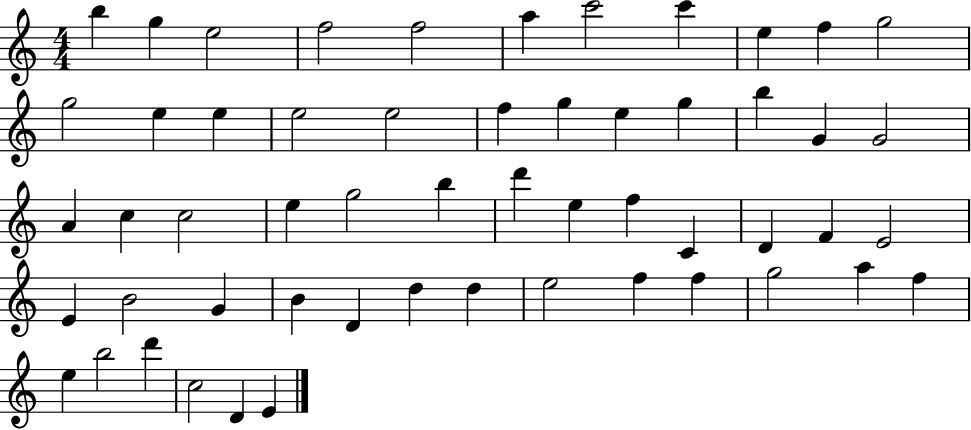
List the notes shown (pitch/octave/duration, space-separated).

B5/q G5/q E5/h F5/h F5/h A5/q C6/h C6/q E5/q F5/q G5/h G5/h E5/q E5/q E5/h E5/h F5/q G5/q E5/q G5/q B5/q G4/q G4/h A4/q C5/q C5/h E5/q G5/h B5/q D6/q E5/q F5/q C4/q D4/q F4/q E4/h E4/q B4/h G4/q B4/q D4/q D5/q D5/q E5/h F5/q F5/q G5/h A5/q F5/q E5/q B5/h D6/q C5/h D4/q E4/q